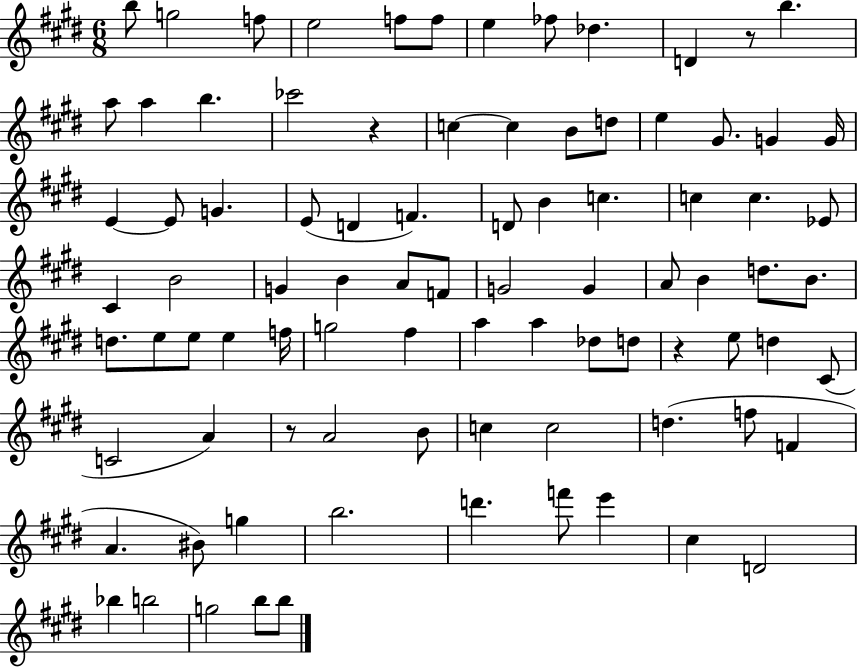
B5/e G5/h F5/e E5/h F5/e F5/e E5/q Fb5/e Db5/q. D4/q R/e B5/q. A5/e A5/q B5/q. Cb6/h R/q C5/q C5/q B4/e D5/e E5/q G#4/e. G4/q G4/s E4/q E4/e G4/q. E4/e D4/q F4/q. D4/e B4/q C5/q. C5/q C5/q. Eb4/e C#4/q B4/h G4/q B4/q A4/e F4/e G4/h G4/q A4/e B4/q D5/e. B4/e. D5/e. E5/e E5/e E5/q F5/s G5/h F#5/q A5/q A5/q Db5/e D5/e R/q E5/e D5/q C#4/e C4/h A4/q R/e A4/h B4/e C5/q C5/h D5/q. F5/e F4/q A4/q. B#4/e G5/q B5/h. D6/q. F6/e E6/q C#5/q D4/h Bb5/q B5/h G5/h B5/e B5/e